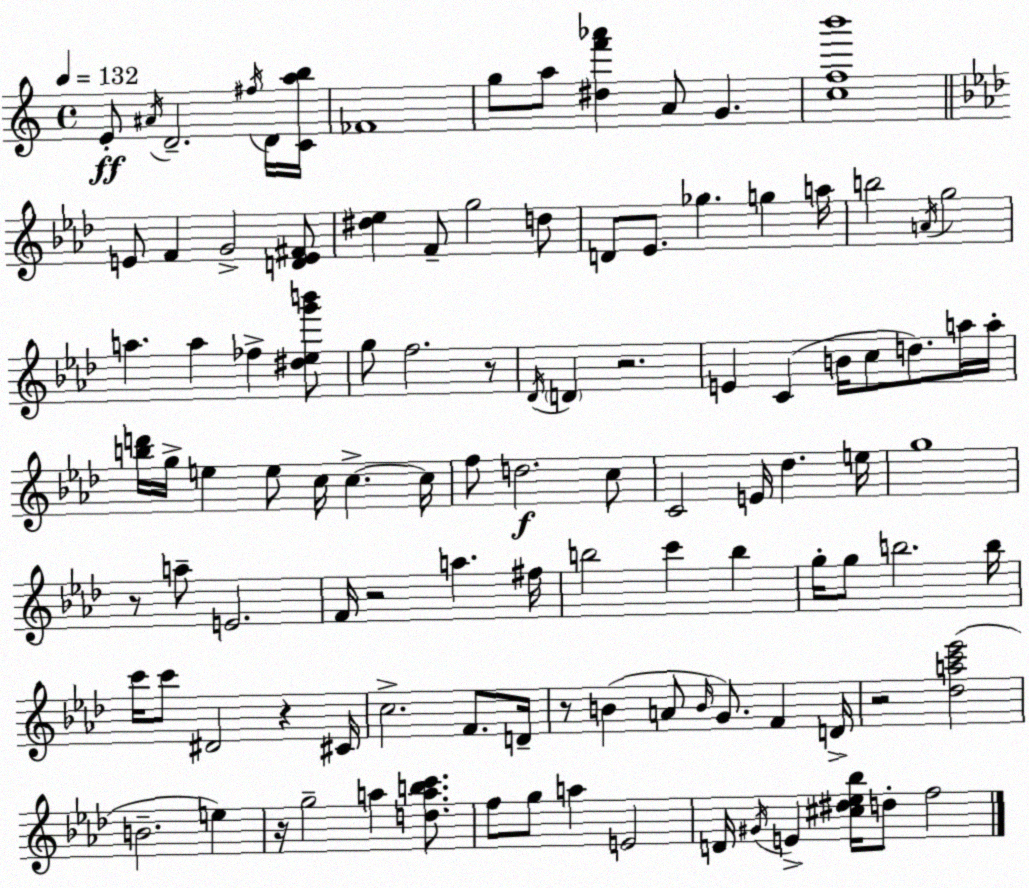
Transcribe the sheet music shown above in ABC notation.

X:1
T:
M:C
L:1/8
Q:1/4=132
K:C
!ff!.E {/^A/2} !tenuto!D6 {/^f/2} D/2 [C=ab]/2 | _F8 | g a [^df'_a']2 =A G3 | [cfb']8 ||
K:Ab
=E F2 !accent!G4 [=D=E^F] | [^de]2 !tenuto!F g4 =d | =D E3/2 _g3 =g2 =a/2 | =b4 {/=A/2} g4 |
=a3 =a2 !accent!_f2 [^deg'=b'] | g f6 z | {/D/2} =D2 z6 | =E2 (C2 =B/2 c =d3/2) =a/2 .=a/2 |
[=b=d']/2 !accent!g/2 =e2 =e c/2 !accent!c3- c/2 | f !f!=d6 c | C4 =E/2 d3 =e/2 | g8 |
z !tenuto!=a =E6 | F/2 z4 =a3 ^f/2 | =b4 c'2 =b2 | .g/2 g =b6 =b/2 |
c'/2 c' ^D4 z2 ^C/2 | !accent!c6 F3/2 !tenuto!=D/2 | z (=B2 =A {=B/2} G3/2) F2 !accent!=D/2 | z4 ([d=ac'e']4 |
!tenuto!=B6 =e2) | z/2 !tenuto!g4 =a2 [=d=a=bc']3/2 | f g =a2 =E4 | =D/2 {/^G/2} !accent!=E2 [^c^d_eb]/2 .=d f4 |]